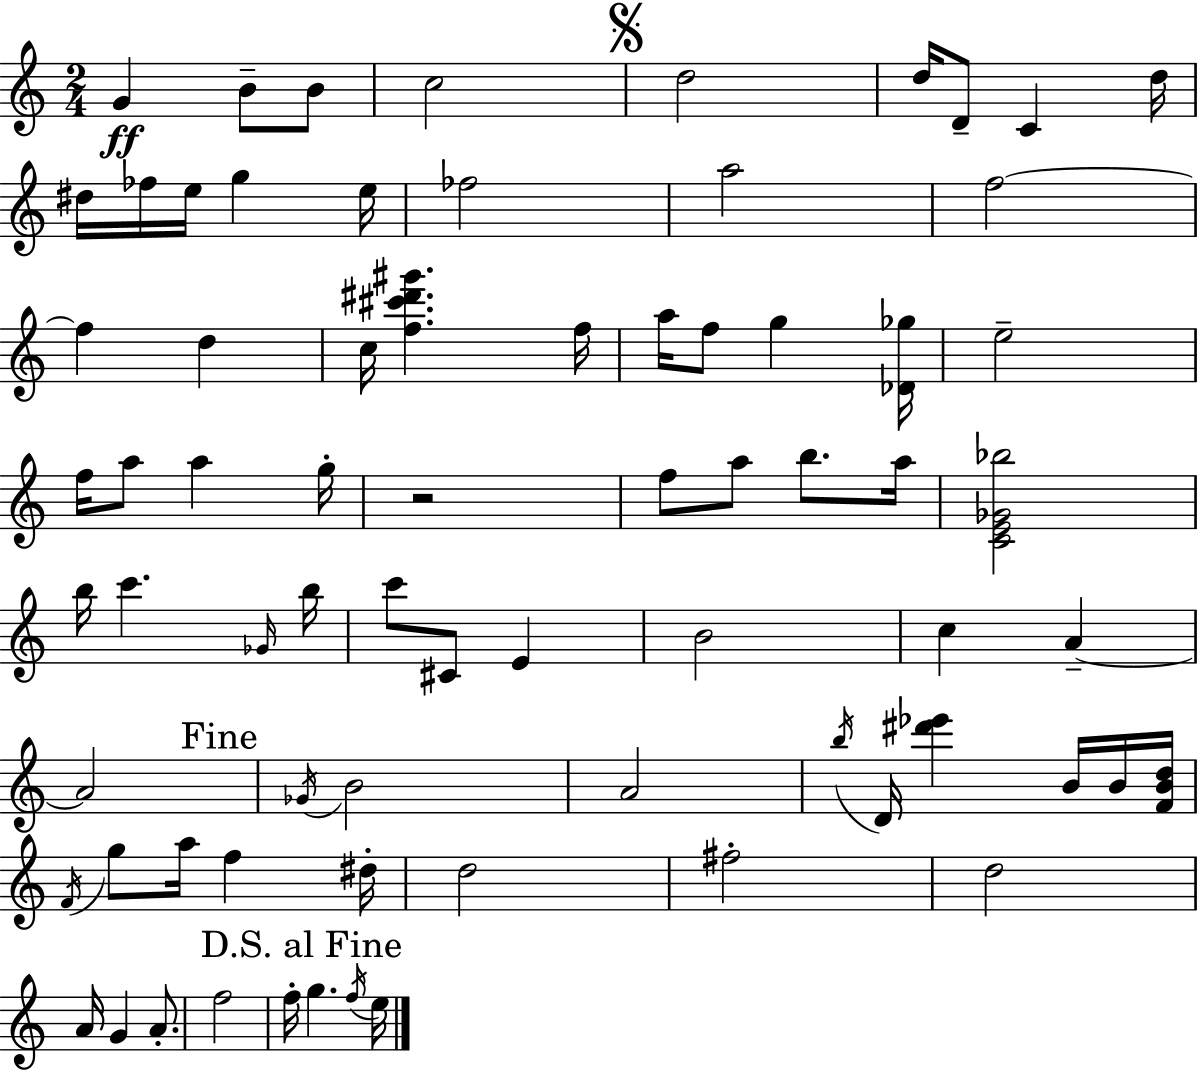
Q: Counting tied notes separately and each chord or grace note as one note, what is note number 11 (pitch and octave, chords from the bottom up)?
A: Fb5